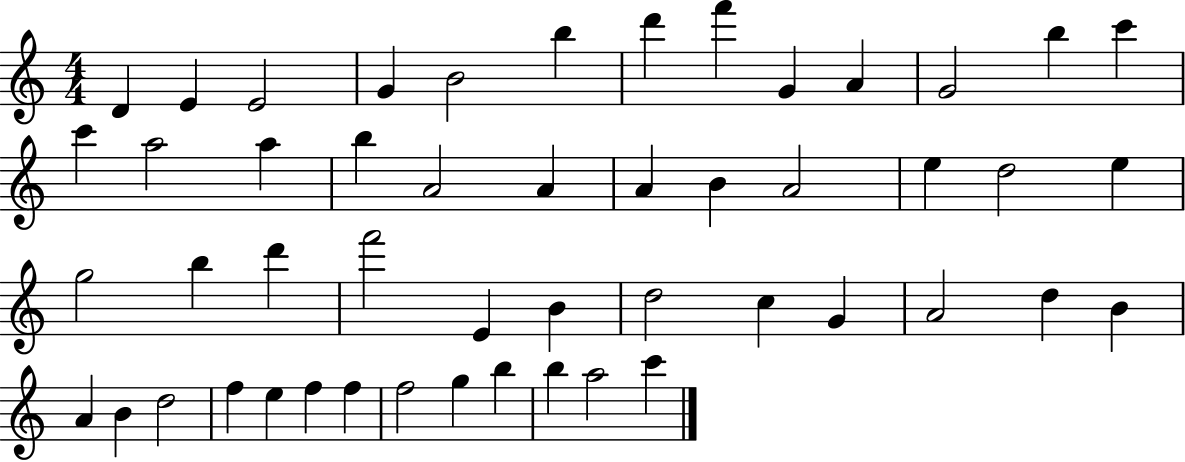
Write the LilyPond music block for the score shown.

{
  \clef treble
  \numericTimeSignature
  \time 4/4
  \key c \major
  d'4 e'4 e'2 | g'4 b'2 b''4 | d'''4 f'''4 g'4 a'4 | g'2 b''4 c'''4 | \break c'''4 a''2 a''4 | b''4 a'2 a'4 | a'4 b'4 a'2 | e''4 d''2 e''4 | \break g''2 b''4 d'''4 | f'''2 e'4 b'4 | d''2 c''4 g'4 | a'2 d''4 b'4 | \break a'4 b'4 d''2 | f''4 e''4 f''4 f''4 | f''2 g''4 b''4 | b''4 a''2 c'''4 | \break \bar "|."
}